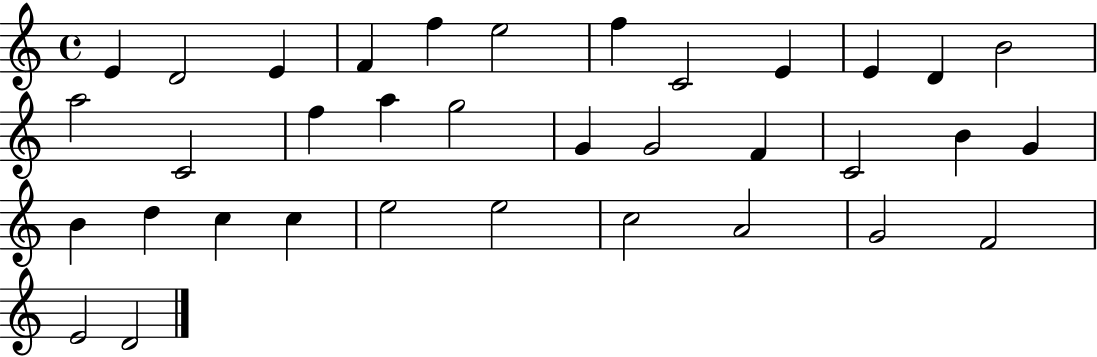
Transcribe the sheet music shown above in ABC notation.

X:1
T:
M:C
L:1/8
K:C
E2 D4 E2 | F2 f2 e4 | f2 C4 E2 | E2 D2 B4 |
a4 C4 | f2 a2 g4 | G2 G4 F2 | C4 B2 G2 |
B2 d2 c2 c2 | e4 e4 | c4 A4 | G4 F4 |
E4 D4 |]